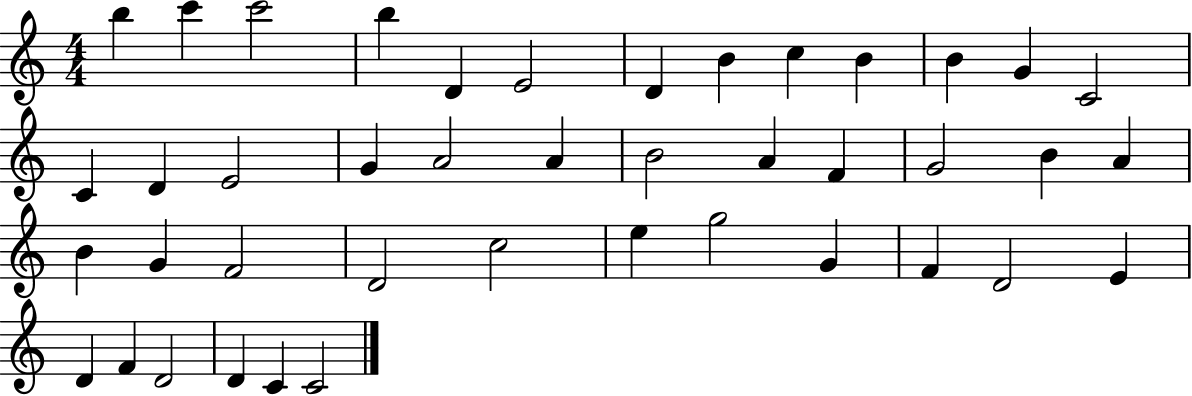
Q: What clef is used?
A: treble